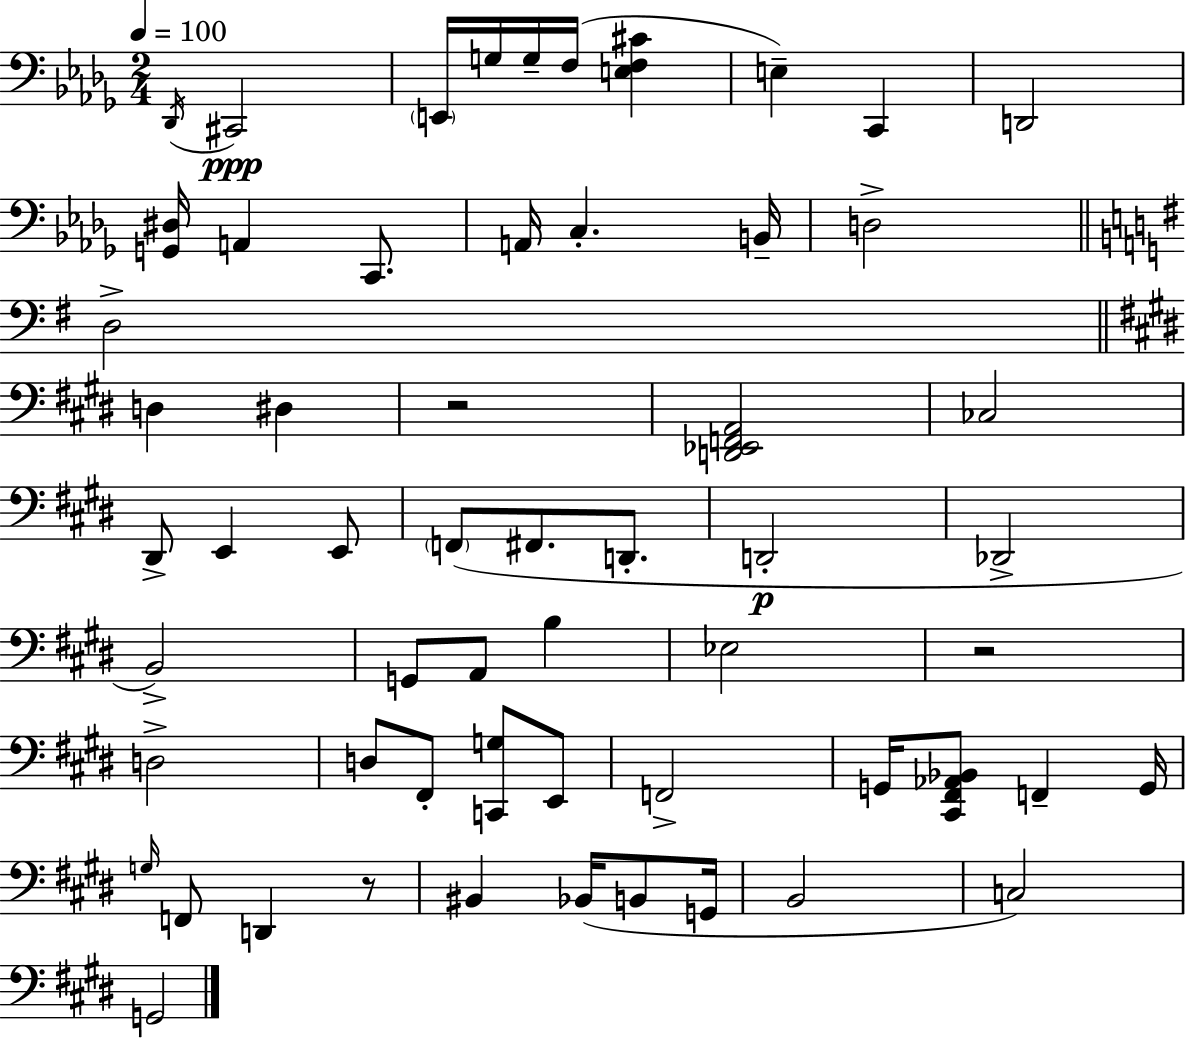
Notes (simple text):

{Db2/s} C#2/h E2/s G3/s G3/s F3/s [E3,F3,C#4]/q E3/q C2/q D2/h [G2,D#3]/s A2/q C2/e. A2/s C3/q. B2/s D3/h D3/h D3/q D#3/q R/h [D2,Eb2,F2,A2]/h Cb3/h D#2/e E2/q E2/e F2/e F#2/e. D2/e. D2/h Db2/h B2/h G2/e A2/e B3/q Eb3/h R/h D3/h D3/e F#2/e [C2,G3]/e E2/e F2/h G2/s [C#2,F#2,Ab2,Bb2]/e F2/q G2/s {G3/s} F2/e D2/q R/e B#2/q Bb2/s B2/e G2/s B2/h C3/h G2/h